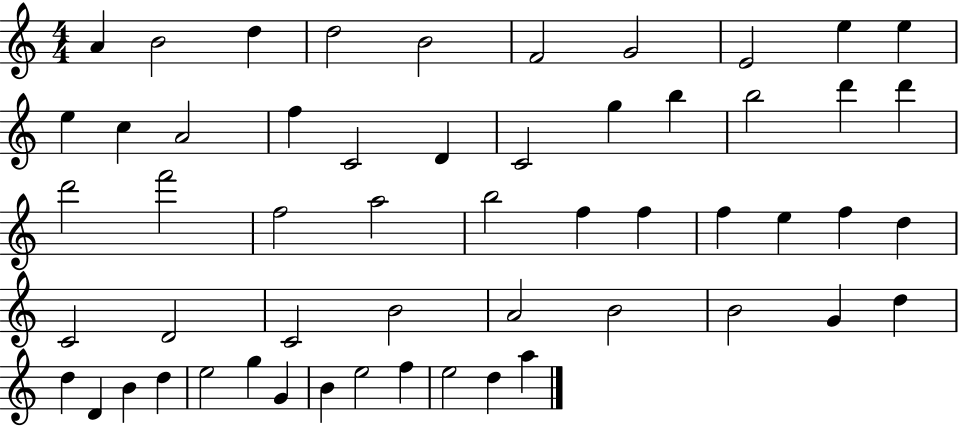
{
  \clef treble
  \numericTimeSignature
  \time 4/4
  \key c \major
  a'4 b'2 d''4 | d''2 b'2 | f'2 g'2 | e'2 e''4 e''4 | \break e''4 c''4 a'2 | f''4 c'2 d'4 | c'2 g''4 b''4 | b''2 d'''4 d'''4 | \break d'''2 f'''2 | f''2 a''2 | b''2 f''4 f''4 | f''4 e''4 f''4 d''4 | \break c'2 d'2 | c'2 b'2 | a'2 b'2 | b'2 g'4 d''4 | \break d''4 d'4 b'4 d''4 | e''2 g''4 g'4 | b'4 e''2 f''4 | e''2 d''4 a''4 | \break \bar "|."
}